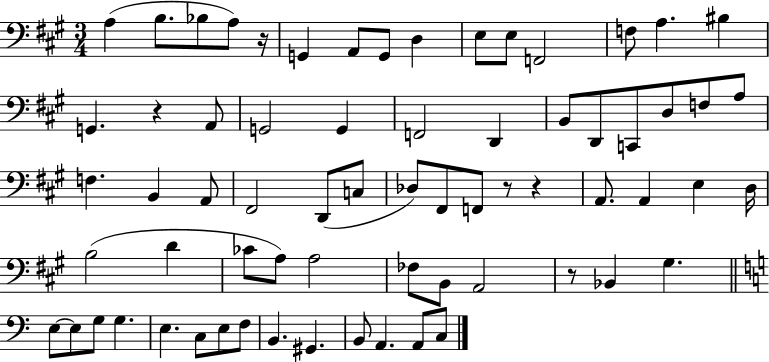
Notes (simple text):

A3/q B3/e. Bb3/e A3/e R/s G2/q A2/e G2/e D3/q E3/e E3/e F2/h F3/e A3/q. B#3/q G2/q. R/q A2/e G2/h G2/q F2/h D2/q B2/e D2/e C2/e D3/e F3/e A3/e F3/q. B2/q A2/e F#2/h D2/e C3/e Db3/e F#2/e F2/e R/e R/q A2/e. A2/q E3/q D3/s B3/h D4/q Cb4/e A3/e A3/h Fb3/e B2/e A2/h R/e Bb2/q G#3/q. E3/e E3/e G3/e G3/q. E3/q. C3/e E3/e F3/e B2/q. G#2/q. B2/e A2/q. A2/e C3/e